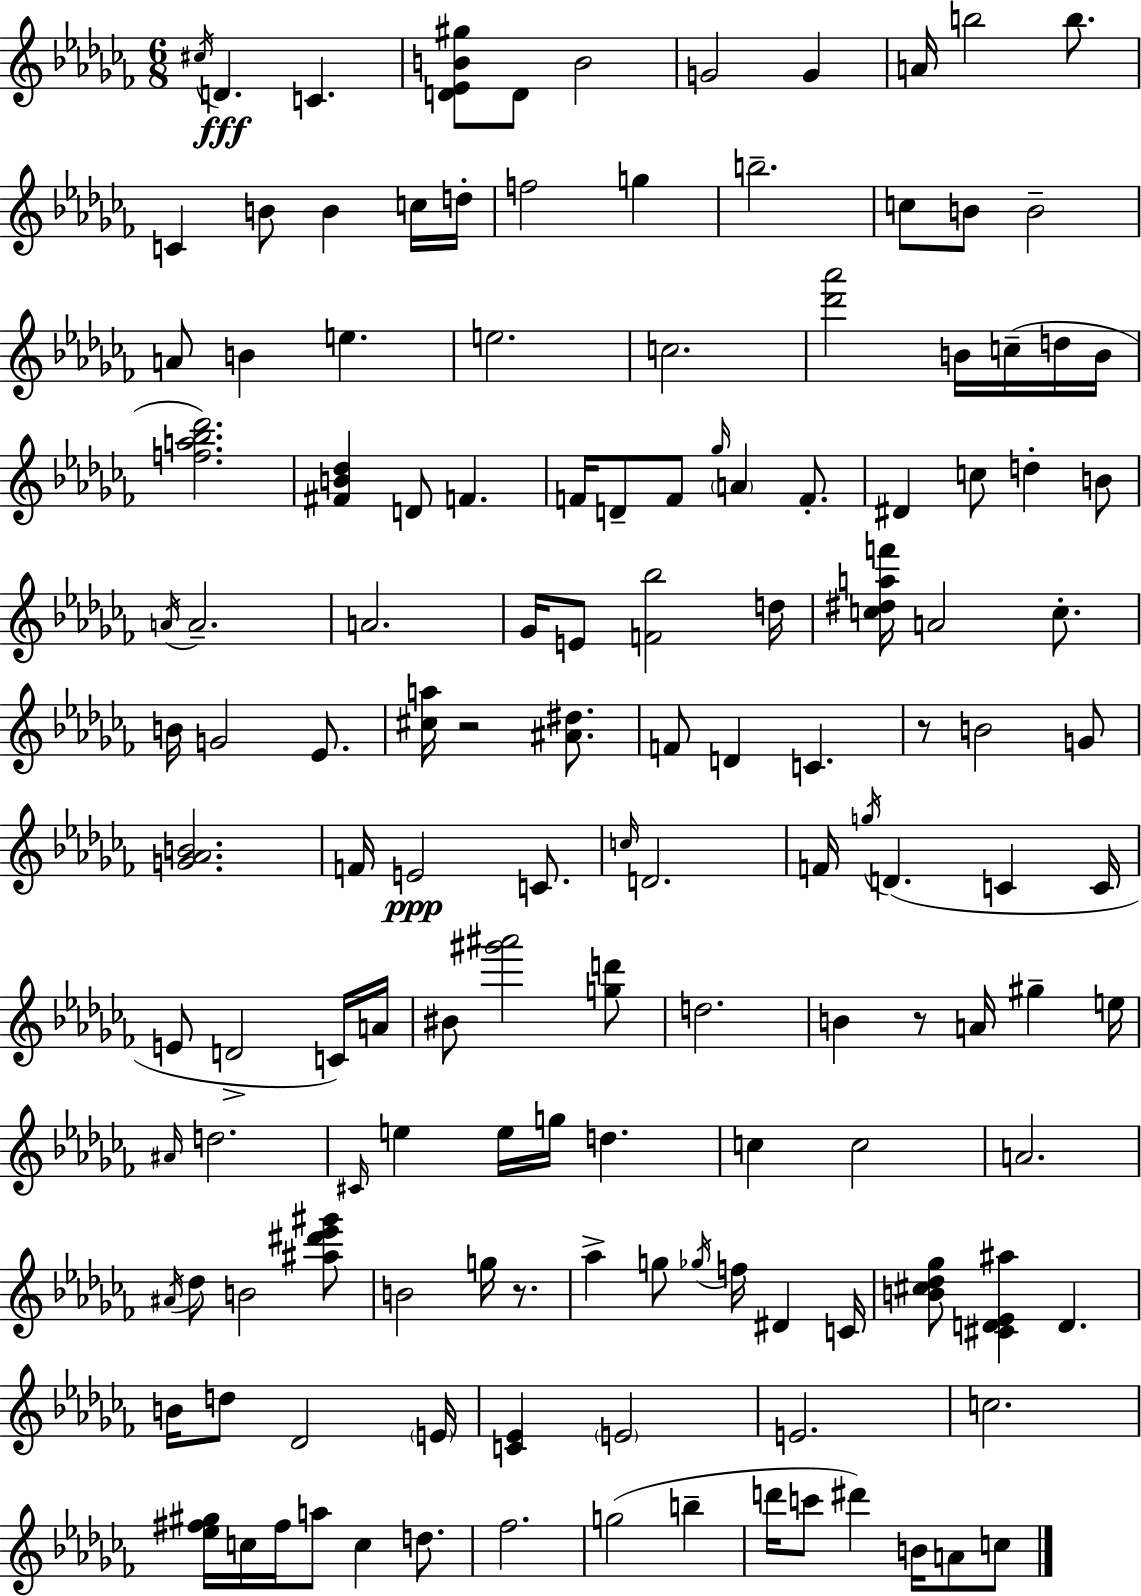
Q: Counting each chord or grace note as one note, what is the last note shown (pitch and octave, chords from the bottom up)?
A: C5